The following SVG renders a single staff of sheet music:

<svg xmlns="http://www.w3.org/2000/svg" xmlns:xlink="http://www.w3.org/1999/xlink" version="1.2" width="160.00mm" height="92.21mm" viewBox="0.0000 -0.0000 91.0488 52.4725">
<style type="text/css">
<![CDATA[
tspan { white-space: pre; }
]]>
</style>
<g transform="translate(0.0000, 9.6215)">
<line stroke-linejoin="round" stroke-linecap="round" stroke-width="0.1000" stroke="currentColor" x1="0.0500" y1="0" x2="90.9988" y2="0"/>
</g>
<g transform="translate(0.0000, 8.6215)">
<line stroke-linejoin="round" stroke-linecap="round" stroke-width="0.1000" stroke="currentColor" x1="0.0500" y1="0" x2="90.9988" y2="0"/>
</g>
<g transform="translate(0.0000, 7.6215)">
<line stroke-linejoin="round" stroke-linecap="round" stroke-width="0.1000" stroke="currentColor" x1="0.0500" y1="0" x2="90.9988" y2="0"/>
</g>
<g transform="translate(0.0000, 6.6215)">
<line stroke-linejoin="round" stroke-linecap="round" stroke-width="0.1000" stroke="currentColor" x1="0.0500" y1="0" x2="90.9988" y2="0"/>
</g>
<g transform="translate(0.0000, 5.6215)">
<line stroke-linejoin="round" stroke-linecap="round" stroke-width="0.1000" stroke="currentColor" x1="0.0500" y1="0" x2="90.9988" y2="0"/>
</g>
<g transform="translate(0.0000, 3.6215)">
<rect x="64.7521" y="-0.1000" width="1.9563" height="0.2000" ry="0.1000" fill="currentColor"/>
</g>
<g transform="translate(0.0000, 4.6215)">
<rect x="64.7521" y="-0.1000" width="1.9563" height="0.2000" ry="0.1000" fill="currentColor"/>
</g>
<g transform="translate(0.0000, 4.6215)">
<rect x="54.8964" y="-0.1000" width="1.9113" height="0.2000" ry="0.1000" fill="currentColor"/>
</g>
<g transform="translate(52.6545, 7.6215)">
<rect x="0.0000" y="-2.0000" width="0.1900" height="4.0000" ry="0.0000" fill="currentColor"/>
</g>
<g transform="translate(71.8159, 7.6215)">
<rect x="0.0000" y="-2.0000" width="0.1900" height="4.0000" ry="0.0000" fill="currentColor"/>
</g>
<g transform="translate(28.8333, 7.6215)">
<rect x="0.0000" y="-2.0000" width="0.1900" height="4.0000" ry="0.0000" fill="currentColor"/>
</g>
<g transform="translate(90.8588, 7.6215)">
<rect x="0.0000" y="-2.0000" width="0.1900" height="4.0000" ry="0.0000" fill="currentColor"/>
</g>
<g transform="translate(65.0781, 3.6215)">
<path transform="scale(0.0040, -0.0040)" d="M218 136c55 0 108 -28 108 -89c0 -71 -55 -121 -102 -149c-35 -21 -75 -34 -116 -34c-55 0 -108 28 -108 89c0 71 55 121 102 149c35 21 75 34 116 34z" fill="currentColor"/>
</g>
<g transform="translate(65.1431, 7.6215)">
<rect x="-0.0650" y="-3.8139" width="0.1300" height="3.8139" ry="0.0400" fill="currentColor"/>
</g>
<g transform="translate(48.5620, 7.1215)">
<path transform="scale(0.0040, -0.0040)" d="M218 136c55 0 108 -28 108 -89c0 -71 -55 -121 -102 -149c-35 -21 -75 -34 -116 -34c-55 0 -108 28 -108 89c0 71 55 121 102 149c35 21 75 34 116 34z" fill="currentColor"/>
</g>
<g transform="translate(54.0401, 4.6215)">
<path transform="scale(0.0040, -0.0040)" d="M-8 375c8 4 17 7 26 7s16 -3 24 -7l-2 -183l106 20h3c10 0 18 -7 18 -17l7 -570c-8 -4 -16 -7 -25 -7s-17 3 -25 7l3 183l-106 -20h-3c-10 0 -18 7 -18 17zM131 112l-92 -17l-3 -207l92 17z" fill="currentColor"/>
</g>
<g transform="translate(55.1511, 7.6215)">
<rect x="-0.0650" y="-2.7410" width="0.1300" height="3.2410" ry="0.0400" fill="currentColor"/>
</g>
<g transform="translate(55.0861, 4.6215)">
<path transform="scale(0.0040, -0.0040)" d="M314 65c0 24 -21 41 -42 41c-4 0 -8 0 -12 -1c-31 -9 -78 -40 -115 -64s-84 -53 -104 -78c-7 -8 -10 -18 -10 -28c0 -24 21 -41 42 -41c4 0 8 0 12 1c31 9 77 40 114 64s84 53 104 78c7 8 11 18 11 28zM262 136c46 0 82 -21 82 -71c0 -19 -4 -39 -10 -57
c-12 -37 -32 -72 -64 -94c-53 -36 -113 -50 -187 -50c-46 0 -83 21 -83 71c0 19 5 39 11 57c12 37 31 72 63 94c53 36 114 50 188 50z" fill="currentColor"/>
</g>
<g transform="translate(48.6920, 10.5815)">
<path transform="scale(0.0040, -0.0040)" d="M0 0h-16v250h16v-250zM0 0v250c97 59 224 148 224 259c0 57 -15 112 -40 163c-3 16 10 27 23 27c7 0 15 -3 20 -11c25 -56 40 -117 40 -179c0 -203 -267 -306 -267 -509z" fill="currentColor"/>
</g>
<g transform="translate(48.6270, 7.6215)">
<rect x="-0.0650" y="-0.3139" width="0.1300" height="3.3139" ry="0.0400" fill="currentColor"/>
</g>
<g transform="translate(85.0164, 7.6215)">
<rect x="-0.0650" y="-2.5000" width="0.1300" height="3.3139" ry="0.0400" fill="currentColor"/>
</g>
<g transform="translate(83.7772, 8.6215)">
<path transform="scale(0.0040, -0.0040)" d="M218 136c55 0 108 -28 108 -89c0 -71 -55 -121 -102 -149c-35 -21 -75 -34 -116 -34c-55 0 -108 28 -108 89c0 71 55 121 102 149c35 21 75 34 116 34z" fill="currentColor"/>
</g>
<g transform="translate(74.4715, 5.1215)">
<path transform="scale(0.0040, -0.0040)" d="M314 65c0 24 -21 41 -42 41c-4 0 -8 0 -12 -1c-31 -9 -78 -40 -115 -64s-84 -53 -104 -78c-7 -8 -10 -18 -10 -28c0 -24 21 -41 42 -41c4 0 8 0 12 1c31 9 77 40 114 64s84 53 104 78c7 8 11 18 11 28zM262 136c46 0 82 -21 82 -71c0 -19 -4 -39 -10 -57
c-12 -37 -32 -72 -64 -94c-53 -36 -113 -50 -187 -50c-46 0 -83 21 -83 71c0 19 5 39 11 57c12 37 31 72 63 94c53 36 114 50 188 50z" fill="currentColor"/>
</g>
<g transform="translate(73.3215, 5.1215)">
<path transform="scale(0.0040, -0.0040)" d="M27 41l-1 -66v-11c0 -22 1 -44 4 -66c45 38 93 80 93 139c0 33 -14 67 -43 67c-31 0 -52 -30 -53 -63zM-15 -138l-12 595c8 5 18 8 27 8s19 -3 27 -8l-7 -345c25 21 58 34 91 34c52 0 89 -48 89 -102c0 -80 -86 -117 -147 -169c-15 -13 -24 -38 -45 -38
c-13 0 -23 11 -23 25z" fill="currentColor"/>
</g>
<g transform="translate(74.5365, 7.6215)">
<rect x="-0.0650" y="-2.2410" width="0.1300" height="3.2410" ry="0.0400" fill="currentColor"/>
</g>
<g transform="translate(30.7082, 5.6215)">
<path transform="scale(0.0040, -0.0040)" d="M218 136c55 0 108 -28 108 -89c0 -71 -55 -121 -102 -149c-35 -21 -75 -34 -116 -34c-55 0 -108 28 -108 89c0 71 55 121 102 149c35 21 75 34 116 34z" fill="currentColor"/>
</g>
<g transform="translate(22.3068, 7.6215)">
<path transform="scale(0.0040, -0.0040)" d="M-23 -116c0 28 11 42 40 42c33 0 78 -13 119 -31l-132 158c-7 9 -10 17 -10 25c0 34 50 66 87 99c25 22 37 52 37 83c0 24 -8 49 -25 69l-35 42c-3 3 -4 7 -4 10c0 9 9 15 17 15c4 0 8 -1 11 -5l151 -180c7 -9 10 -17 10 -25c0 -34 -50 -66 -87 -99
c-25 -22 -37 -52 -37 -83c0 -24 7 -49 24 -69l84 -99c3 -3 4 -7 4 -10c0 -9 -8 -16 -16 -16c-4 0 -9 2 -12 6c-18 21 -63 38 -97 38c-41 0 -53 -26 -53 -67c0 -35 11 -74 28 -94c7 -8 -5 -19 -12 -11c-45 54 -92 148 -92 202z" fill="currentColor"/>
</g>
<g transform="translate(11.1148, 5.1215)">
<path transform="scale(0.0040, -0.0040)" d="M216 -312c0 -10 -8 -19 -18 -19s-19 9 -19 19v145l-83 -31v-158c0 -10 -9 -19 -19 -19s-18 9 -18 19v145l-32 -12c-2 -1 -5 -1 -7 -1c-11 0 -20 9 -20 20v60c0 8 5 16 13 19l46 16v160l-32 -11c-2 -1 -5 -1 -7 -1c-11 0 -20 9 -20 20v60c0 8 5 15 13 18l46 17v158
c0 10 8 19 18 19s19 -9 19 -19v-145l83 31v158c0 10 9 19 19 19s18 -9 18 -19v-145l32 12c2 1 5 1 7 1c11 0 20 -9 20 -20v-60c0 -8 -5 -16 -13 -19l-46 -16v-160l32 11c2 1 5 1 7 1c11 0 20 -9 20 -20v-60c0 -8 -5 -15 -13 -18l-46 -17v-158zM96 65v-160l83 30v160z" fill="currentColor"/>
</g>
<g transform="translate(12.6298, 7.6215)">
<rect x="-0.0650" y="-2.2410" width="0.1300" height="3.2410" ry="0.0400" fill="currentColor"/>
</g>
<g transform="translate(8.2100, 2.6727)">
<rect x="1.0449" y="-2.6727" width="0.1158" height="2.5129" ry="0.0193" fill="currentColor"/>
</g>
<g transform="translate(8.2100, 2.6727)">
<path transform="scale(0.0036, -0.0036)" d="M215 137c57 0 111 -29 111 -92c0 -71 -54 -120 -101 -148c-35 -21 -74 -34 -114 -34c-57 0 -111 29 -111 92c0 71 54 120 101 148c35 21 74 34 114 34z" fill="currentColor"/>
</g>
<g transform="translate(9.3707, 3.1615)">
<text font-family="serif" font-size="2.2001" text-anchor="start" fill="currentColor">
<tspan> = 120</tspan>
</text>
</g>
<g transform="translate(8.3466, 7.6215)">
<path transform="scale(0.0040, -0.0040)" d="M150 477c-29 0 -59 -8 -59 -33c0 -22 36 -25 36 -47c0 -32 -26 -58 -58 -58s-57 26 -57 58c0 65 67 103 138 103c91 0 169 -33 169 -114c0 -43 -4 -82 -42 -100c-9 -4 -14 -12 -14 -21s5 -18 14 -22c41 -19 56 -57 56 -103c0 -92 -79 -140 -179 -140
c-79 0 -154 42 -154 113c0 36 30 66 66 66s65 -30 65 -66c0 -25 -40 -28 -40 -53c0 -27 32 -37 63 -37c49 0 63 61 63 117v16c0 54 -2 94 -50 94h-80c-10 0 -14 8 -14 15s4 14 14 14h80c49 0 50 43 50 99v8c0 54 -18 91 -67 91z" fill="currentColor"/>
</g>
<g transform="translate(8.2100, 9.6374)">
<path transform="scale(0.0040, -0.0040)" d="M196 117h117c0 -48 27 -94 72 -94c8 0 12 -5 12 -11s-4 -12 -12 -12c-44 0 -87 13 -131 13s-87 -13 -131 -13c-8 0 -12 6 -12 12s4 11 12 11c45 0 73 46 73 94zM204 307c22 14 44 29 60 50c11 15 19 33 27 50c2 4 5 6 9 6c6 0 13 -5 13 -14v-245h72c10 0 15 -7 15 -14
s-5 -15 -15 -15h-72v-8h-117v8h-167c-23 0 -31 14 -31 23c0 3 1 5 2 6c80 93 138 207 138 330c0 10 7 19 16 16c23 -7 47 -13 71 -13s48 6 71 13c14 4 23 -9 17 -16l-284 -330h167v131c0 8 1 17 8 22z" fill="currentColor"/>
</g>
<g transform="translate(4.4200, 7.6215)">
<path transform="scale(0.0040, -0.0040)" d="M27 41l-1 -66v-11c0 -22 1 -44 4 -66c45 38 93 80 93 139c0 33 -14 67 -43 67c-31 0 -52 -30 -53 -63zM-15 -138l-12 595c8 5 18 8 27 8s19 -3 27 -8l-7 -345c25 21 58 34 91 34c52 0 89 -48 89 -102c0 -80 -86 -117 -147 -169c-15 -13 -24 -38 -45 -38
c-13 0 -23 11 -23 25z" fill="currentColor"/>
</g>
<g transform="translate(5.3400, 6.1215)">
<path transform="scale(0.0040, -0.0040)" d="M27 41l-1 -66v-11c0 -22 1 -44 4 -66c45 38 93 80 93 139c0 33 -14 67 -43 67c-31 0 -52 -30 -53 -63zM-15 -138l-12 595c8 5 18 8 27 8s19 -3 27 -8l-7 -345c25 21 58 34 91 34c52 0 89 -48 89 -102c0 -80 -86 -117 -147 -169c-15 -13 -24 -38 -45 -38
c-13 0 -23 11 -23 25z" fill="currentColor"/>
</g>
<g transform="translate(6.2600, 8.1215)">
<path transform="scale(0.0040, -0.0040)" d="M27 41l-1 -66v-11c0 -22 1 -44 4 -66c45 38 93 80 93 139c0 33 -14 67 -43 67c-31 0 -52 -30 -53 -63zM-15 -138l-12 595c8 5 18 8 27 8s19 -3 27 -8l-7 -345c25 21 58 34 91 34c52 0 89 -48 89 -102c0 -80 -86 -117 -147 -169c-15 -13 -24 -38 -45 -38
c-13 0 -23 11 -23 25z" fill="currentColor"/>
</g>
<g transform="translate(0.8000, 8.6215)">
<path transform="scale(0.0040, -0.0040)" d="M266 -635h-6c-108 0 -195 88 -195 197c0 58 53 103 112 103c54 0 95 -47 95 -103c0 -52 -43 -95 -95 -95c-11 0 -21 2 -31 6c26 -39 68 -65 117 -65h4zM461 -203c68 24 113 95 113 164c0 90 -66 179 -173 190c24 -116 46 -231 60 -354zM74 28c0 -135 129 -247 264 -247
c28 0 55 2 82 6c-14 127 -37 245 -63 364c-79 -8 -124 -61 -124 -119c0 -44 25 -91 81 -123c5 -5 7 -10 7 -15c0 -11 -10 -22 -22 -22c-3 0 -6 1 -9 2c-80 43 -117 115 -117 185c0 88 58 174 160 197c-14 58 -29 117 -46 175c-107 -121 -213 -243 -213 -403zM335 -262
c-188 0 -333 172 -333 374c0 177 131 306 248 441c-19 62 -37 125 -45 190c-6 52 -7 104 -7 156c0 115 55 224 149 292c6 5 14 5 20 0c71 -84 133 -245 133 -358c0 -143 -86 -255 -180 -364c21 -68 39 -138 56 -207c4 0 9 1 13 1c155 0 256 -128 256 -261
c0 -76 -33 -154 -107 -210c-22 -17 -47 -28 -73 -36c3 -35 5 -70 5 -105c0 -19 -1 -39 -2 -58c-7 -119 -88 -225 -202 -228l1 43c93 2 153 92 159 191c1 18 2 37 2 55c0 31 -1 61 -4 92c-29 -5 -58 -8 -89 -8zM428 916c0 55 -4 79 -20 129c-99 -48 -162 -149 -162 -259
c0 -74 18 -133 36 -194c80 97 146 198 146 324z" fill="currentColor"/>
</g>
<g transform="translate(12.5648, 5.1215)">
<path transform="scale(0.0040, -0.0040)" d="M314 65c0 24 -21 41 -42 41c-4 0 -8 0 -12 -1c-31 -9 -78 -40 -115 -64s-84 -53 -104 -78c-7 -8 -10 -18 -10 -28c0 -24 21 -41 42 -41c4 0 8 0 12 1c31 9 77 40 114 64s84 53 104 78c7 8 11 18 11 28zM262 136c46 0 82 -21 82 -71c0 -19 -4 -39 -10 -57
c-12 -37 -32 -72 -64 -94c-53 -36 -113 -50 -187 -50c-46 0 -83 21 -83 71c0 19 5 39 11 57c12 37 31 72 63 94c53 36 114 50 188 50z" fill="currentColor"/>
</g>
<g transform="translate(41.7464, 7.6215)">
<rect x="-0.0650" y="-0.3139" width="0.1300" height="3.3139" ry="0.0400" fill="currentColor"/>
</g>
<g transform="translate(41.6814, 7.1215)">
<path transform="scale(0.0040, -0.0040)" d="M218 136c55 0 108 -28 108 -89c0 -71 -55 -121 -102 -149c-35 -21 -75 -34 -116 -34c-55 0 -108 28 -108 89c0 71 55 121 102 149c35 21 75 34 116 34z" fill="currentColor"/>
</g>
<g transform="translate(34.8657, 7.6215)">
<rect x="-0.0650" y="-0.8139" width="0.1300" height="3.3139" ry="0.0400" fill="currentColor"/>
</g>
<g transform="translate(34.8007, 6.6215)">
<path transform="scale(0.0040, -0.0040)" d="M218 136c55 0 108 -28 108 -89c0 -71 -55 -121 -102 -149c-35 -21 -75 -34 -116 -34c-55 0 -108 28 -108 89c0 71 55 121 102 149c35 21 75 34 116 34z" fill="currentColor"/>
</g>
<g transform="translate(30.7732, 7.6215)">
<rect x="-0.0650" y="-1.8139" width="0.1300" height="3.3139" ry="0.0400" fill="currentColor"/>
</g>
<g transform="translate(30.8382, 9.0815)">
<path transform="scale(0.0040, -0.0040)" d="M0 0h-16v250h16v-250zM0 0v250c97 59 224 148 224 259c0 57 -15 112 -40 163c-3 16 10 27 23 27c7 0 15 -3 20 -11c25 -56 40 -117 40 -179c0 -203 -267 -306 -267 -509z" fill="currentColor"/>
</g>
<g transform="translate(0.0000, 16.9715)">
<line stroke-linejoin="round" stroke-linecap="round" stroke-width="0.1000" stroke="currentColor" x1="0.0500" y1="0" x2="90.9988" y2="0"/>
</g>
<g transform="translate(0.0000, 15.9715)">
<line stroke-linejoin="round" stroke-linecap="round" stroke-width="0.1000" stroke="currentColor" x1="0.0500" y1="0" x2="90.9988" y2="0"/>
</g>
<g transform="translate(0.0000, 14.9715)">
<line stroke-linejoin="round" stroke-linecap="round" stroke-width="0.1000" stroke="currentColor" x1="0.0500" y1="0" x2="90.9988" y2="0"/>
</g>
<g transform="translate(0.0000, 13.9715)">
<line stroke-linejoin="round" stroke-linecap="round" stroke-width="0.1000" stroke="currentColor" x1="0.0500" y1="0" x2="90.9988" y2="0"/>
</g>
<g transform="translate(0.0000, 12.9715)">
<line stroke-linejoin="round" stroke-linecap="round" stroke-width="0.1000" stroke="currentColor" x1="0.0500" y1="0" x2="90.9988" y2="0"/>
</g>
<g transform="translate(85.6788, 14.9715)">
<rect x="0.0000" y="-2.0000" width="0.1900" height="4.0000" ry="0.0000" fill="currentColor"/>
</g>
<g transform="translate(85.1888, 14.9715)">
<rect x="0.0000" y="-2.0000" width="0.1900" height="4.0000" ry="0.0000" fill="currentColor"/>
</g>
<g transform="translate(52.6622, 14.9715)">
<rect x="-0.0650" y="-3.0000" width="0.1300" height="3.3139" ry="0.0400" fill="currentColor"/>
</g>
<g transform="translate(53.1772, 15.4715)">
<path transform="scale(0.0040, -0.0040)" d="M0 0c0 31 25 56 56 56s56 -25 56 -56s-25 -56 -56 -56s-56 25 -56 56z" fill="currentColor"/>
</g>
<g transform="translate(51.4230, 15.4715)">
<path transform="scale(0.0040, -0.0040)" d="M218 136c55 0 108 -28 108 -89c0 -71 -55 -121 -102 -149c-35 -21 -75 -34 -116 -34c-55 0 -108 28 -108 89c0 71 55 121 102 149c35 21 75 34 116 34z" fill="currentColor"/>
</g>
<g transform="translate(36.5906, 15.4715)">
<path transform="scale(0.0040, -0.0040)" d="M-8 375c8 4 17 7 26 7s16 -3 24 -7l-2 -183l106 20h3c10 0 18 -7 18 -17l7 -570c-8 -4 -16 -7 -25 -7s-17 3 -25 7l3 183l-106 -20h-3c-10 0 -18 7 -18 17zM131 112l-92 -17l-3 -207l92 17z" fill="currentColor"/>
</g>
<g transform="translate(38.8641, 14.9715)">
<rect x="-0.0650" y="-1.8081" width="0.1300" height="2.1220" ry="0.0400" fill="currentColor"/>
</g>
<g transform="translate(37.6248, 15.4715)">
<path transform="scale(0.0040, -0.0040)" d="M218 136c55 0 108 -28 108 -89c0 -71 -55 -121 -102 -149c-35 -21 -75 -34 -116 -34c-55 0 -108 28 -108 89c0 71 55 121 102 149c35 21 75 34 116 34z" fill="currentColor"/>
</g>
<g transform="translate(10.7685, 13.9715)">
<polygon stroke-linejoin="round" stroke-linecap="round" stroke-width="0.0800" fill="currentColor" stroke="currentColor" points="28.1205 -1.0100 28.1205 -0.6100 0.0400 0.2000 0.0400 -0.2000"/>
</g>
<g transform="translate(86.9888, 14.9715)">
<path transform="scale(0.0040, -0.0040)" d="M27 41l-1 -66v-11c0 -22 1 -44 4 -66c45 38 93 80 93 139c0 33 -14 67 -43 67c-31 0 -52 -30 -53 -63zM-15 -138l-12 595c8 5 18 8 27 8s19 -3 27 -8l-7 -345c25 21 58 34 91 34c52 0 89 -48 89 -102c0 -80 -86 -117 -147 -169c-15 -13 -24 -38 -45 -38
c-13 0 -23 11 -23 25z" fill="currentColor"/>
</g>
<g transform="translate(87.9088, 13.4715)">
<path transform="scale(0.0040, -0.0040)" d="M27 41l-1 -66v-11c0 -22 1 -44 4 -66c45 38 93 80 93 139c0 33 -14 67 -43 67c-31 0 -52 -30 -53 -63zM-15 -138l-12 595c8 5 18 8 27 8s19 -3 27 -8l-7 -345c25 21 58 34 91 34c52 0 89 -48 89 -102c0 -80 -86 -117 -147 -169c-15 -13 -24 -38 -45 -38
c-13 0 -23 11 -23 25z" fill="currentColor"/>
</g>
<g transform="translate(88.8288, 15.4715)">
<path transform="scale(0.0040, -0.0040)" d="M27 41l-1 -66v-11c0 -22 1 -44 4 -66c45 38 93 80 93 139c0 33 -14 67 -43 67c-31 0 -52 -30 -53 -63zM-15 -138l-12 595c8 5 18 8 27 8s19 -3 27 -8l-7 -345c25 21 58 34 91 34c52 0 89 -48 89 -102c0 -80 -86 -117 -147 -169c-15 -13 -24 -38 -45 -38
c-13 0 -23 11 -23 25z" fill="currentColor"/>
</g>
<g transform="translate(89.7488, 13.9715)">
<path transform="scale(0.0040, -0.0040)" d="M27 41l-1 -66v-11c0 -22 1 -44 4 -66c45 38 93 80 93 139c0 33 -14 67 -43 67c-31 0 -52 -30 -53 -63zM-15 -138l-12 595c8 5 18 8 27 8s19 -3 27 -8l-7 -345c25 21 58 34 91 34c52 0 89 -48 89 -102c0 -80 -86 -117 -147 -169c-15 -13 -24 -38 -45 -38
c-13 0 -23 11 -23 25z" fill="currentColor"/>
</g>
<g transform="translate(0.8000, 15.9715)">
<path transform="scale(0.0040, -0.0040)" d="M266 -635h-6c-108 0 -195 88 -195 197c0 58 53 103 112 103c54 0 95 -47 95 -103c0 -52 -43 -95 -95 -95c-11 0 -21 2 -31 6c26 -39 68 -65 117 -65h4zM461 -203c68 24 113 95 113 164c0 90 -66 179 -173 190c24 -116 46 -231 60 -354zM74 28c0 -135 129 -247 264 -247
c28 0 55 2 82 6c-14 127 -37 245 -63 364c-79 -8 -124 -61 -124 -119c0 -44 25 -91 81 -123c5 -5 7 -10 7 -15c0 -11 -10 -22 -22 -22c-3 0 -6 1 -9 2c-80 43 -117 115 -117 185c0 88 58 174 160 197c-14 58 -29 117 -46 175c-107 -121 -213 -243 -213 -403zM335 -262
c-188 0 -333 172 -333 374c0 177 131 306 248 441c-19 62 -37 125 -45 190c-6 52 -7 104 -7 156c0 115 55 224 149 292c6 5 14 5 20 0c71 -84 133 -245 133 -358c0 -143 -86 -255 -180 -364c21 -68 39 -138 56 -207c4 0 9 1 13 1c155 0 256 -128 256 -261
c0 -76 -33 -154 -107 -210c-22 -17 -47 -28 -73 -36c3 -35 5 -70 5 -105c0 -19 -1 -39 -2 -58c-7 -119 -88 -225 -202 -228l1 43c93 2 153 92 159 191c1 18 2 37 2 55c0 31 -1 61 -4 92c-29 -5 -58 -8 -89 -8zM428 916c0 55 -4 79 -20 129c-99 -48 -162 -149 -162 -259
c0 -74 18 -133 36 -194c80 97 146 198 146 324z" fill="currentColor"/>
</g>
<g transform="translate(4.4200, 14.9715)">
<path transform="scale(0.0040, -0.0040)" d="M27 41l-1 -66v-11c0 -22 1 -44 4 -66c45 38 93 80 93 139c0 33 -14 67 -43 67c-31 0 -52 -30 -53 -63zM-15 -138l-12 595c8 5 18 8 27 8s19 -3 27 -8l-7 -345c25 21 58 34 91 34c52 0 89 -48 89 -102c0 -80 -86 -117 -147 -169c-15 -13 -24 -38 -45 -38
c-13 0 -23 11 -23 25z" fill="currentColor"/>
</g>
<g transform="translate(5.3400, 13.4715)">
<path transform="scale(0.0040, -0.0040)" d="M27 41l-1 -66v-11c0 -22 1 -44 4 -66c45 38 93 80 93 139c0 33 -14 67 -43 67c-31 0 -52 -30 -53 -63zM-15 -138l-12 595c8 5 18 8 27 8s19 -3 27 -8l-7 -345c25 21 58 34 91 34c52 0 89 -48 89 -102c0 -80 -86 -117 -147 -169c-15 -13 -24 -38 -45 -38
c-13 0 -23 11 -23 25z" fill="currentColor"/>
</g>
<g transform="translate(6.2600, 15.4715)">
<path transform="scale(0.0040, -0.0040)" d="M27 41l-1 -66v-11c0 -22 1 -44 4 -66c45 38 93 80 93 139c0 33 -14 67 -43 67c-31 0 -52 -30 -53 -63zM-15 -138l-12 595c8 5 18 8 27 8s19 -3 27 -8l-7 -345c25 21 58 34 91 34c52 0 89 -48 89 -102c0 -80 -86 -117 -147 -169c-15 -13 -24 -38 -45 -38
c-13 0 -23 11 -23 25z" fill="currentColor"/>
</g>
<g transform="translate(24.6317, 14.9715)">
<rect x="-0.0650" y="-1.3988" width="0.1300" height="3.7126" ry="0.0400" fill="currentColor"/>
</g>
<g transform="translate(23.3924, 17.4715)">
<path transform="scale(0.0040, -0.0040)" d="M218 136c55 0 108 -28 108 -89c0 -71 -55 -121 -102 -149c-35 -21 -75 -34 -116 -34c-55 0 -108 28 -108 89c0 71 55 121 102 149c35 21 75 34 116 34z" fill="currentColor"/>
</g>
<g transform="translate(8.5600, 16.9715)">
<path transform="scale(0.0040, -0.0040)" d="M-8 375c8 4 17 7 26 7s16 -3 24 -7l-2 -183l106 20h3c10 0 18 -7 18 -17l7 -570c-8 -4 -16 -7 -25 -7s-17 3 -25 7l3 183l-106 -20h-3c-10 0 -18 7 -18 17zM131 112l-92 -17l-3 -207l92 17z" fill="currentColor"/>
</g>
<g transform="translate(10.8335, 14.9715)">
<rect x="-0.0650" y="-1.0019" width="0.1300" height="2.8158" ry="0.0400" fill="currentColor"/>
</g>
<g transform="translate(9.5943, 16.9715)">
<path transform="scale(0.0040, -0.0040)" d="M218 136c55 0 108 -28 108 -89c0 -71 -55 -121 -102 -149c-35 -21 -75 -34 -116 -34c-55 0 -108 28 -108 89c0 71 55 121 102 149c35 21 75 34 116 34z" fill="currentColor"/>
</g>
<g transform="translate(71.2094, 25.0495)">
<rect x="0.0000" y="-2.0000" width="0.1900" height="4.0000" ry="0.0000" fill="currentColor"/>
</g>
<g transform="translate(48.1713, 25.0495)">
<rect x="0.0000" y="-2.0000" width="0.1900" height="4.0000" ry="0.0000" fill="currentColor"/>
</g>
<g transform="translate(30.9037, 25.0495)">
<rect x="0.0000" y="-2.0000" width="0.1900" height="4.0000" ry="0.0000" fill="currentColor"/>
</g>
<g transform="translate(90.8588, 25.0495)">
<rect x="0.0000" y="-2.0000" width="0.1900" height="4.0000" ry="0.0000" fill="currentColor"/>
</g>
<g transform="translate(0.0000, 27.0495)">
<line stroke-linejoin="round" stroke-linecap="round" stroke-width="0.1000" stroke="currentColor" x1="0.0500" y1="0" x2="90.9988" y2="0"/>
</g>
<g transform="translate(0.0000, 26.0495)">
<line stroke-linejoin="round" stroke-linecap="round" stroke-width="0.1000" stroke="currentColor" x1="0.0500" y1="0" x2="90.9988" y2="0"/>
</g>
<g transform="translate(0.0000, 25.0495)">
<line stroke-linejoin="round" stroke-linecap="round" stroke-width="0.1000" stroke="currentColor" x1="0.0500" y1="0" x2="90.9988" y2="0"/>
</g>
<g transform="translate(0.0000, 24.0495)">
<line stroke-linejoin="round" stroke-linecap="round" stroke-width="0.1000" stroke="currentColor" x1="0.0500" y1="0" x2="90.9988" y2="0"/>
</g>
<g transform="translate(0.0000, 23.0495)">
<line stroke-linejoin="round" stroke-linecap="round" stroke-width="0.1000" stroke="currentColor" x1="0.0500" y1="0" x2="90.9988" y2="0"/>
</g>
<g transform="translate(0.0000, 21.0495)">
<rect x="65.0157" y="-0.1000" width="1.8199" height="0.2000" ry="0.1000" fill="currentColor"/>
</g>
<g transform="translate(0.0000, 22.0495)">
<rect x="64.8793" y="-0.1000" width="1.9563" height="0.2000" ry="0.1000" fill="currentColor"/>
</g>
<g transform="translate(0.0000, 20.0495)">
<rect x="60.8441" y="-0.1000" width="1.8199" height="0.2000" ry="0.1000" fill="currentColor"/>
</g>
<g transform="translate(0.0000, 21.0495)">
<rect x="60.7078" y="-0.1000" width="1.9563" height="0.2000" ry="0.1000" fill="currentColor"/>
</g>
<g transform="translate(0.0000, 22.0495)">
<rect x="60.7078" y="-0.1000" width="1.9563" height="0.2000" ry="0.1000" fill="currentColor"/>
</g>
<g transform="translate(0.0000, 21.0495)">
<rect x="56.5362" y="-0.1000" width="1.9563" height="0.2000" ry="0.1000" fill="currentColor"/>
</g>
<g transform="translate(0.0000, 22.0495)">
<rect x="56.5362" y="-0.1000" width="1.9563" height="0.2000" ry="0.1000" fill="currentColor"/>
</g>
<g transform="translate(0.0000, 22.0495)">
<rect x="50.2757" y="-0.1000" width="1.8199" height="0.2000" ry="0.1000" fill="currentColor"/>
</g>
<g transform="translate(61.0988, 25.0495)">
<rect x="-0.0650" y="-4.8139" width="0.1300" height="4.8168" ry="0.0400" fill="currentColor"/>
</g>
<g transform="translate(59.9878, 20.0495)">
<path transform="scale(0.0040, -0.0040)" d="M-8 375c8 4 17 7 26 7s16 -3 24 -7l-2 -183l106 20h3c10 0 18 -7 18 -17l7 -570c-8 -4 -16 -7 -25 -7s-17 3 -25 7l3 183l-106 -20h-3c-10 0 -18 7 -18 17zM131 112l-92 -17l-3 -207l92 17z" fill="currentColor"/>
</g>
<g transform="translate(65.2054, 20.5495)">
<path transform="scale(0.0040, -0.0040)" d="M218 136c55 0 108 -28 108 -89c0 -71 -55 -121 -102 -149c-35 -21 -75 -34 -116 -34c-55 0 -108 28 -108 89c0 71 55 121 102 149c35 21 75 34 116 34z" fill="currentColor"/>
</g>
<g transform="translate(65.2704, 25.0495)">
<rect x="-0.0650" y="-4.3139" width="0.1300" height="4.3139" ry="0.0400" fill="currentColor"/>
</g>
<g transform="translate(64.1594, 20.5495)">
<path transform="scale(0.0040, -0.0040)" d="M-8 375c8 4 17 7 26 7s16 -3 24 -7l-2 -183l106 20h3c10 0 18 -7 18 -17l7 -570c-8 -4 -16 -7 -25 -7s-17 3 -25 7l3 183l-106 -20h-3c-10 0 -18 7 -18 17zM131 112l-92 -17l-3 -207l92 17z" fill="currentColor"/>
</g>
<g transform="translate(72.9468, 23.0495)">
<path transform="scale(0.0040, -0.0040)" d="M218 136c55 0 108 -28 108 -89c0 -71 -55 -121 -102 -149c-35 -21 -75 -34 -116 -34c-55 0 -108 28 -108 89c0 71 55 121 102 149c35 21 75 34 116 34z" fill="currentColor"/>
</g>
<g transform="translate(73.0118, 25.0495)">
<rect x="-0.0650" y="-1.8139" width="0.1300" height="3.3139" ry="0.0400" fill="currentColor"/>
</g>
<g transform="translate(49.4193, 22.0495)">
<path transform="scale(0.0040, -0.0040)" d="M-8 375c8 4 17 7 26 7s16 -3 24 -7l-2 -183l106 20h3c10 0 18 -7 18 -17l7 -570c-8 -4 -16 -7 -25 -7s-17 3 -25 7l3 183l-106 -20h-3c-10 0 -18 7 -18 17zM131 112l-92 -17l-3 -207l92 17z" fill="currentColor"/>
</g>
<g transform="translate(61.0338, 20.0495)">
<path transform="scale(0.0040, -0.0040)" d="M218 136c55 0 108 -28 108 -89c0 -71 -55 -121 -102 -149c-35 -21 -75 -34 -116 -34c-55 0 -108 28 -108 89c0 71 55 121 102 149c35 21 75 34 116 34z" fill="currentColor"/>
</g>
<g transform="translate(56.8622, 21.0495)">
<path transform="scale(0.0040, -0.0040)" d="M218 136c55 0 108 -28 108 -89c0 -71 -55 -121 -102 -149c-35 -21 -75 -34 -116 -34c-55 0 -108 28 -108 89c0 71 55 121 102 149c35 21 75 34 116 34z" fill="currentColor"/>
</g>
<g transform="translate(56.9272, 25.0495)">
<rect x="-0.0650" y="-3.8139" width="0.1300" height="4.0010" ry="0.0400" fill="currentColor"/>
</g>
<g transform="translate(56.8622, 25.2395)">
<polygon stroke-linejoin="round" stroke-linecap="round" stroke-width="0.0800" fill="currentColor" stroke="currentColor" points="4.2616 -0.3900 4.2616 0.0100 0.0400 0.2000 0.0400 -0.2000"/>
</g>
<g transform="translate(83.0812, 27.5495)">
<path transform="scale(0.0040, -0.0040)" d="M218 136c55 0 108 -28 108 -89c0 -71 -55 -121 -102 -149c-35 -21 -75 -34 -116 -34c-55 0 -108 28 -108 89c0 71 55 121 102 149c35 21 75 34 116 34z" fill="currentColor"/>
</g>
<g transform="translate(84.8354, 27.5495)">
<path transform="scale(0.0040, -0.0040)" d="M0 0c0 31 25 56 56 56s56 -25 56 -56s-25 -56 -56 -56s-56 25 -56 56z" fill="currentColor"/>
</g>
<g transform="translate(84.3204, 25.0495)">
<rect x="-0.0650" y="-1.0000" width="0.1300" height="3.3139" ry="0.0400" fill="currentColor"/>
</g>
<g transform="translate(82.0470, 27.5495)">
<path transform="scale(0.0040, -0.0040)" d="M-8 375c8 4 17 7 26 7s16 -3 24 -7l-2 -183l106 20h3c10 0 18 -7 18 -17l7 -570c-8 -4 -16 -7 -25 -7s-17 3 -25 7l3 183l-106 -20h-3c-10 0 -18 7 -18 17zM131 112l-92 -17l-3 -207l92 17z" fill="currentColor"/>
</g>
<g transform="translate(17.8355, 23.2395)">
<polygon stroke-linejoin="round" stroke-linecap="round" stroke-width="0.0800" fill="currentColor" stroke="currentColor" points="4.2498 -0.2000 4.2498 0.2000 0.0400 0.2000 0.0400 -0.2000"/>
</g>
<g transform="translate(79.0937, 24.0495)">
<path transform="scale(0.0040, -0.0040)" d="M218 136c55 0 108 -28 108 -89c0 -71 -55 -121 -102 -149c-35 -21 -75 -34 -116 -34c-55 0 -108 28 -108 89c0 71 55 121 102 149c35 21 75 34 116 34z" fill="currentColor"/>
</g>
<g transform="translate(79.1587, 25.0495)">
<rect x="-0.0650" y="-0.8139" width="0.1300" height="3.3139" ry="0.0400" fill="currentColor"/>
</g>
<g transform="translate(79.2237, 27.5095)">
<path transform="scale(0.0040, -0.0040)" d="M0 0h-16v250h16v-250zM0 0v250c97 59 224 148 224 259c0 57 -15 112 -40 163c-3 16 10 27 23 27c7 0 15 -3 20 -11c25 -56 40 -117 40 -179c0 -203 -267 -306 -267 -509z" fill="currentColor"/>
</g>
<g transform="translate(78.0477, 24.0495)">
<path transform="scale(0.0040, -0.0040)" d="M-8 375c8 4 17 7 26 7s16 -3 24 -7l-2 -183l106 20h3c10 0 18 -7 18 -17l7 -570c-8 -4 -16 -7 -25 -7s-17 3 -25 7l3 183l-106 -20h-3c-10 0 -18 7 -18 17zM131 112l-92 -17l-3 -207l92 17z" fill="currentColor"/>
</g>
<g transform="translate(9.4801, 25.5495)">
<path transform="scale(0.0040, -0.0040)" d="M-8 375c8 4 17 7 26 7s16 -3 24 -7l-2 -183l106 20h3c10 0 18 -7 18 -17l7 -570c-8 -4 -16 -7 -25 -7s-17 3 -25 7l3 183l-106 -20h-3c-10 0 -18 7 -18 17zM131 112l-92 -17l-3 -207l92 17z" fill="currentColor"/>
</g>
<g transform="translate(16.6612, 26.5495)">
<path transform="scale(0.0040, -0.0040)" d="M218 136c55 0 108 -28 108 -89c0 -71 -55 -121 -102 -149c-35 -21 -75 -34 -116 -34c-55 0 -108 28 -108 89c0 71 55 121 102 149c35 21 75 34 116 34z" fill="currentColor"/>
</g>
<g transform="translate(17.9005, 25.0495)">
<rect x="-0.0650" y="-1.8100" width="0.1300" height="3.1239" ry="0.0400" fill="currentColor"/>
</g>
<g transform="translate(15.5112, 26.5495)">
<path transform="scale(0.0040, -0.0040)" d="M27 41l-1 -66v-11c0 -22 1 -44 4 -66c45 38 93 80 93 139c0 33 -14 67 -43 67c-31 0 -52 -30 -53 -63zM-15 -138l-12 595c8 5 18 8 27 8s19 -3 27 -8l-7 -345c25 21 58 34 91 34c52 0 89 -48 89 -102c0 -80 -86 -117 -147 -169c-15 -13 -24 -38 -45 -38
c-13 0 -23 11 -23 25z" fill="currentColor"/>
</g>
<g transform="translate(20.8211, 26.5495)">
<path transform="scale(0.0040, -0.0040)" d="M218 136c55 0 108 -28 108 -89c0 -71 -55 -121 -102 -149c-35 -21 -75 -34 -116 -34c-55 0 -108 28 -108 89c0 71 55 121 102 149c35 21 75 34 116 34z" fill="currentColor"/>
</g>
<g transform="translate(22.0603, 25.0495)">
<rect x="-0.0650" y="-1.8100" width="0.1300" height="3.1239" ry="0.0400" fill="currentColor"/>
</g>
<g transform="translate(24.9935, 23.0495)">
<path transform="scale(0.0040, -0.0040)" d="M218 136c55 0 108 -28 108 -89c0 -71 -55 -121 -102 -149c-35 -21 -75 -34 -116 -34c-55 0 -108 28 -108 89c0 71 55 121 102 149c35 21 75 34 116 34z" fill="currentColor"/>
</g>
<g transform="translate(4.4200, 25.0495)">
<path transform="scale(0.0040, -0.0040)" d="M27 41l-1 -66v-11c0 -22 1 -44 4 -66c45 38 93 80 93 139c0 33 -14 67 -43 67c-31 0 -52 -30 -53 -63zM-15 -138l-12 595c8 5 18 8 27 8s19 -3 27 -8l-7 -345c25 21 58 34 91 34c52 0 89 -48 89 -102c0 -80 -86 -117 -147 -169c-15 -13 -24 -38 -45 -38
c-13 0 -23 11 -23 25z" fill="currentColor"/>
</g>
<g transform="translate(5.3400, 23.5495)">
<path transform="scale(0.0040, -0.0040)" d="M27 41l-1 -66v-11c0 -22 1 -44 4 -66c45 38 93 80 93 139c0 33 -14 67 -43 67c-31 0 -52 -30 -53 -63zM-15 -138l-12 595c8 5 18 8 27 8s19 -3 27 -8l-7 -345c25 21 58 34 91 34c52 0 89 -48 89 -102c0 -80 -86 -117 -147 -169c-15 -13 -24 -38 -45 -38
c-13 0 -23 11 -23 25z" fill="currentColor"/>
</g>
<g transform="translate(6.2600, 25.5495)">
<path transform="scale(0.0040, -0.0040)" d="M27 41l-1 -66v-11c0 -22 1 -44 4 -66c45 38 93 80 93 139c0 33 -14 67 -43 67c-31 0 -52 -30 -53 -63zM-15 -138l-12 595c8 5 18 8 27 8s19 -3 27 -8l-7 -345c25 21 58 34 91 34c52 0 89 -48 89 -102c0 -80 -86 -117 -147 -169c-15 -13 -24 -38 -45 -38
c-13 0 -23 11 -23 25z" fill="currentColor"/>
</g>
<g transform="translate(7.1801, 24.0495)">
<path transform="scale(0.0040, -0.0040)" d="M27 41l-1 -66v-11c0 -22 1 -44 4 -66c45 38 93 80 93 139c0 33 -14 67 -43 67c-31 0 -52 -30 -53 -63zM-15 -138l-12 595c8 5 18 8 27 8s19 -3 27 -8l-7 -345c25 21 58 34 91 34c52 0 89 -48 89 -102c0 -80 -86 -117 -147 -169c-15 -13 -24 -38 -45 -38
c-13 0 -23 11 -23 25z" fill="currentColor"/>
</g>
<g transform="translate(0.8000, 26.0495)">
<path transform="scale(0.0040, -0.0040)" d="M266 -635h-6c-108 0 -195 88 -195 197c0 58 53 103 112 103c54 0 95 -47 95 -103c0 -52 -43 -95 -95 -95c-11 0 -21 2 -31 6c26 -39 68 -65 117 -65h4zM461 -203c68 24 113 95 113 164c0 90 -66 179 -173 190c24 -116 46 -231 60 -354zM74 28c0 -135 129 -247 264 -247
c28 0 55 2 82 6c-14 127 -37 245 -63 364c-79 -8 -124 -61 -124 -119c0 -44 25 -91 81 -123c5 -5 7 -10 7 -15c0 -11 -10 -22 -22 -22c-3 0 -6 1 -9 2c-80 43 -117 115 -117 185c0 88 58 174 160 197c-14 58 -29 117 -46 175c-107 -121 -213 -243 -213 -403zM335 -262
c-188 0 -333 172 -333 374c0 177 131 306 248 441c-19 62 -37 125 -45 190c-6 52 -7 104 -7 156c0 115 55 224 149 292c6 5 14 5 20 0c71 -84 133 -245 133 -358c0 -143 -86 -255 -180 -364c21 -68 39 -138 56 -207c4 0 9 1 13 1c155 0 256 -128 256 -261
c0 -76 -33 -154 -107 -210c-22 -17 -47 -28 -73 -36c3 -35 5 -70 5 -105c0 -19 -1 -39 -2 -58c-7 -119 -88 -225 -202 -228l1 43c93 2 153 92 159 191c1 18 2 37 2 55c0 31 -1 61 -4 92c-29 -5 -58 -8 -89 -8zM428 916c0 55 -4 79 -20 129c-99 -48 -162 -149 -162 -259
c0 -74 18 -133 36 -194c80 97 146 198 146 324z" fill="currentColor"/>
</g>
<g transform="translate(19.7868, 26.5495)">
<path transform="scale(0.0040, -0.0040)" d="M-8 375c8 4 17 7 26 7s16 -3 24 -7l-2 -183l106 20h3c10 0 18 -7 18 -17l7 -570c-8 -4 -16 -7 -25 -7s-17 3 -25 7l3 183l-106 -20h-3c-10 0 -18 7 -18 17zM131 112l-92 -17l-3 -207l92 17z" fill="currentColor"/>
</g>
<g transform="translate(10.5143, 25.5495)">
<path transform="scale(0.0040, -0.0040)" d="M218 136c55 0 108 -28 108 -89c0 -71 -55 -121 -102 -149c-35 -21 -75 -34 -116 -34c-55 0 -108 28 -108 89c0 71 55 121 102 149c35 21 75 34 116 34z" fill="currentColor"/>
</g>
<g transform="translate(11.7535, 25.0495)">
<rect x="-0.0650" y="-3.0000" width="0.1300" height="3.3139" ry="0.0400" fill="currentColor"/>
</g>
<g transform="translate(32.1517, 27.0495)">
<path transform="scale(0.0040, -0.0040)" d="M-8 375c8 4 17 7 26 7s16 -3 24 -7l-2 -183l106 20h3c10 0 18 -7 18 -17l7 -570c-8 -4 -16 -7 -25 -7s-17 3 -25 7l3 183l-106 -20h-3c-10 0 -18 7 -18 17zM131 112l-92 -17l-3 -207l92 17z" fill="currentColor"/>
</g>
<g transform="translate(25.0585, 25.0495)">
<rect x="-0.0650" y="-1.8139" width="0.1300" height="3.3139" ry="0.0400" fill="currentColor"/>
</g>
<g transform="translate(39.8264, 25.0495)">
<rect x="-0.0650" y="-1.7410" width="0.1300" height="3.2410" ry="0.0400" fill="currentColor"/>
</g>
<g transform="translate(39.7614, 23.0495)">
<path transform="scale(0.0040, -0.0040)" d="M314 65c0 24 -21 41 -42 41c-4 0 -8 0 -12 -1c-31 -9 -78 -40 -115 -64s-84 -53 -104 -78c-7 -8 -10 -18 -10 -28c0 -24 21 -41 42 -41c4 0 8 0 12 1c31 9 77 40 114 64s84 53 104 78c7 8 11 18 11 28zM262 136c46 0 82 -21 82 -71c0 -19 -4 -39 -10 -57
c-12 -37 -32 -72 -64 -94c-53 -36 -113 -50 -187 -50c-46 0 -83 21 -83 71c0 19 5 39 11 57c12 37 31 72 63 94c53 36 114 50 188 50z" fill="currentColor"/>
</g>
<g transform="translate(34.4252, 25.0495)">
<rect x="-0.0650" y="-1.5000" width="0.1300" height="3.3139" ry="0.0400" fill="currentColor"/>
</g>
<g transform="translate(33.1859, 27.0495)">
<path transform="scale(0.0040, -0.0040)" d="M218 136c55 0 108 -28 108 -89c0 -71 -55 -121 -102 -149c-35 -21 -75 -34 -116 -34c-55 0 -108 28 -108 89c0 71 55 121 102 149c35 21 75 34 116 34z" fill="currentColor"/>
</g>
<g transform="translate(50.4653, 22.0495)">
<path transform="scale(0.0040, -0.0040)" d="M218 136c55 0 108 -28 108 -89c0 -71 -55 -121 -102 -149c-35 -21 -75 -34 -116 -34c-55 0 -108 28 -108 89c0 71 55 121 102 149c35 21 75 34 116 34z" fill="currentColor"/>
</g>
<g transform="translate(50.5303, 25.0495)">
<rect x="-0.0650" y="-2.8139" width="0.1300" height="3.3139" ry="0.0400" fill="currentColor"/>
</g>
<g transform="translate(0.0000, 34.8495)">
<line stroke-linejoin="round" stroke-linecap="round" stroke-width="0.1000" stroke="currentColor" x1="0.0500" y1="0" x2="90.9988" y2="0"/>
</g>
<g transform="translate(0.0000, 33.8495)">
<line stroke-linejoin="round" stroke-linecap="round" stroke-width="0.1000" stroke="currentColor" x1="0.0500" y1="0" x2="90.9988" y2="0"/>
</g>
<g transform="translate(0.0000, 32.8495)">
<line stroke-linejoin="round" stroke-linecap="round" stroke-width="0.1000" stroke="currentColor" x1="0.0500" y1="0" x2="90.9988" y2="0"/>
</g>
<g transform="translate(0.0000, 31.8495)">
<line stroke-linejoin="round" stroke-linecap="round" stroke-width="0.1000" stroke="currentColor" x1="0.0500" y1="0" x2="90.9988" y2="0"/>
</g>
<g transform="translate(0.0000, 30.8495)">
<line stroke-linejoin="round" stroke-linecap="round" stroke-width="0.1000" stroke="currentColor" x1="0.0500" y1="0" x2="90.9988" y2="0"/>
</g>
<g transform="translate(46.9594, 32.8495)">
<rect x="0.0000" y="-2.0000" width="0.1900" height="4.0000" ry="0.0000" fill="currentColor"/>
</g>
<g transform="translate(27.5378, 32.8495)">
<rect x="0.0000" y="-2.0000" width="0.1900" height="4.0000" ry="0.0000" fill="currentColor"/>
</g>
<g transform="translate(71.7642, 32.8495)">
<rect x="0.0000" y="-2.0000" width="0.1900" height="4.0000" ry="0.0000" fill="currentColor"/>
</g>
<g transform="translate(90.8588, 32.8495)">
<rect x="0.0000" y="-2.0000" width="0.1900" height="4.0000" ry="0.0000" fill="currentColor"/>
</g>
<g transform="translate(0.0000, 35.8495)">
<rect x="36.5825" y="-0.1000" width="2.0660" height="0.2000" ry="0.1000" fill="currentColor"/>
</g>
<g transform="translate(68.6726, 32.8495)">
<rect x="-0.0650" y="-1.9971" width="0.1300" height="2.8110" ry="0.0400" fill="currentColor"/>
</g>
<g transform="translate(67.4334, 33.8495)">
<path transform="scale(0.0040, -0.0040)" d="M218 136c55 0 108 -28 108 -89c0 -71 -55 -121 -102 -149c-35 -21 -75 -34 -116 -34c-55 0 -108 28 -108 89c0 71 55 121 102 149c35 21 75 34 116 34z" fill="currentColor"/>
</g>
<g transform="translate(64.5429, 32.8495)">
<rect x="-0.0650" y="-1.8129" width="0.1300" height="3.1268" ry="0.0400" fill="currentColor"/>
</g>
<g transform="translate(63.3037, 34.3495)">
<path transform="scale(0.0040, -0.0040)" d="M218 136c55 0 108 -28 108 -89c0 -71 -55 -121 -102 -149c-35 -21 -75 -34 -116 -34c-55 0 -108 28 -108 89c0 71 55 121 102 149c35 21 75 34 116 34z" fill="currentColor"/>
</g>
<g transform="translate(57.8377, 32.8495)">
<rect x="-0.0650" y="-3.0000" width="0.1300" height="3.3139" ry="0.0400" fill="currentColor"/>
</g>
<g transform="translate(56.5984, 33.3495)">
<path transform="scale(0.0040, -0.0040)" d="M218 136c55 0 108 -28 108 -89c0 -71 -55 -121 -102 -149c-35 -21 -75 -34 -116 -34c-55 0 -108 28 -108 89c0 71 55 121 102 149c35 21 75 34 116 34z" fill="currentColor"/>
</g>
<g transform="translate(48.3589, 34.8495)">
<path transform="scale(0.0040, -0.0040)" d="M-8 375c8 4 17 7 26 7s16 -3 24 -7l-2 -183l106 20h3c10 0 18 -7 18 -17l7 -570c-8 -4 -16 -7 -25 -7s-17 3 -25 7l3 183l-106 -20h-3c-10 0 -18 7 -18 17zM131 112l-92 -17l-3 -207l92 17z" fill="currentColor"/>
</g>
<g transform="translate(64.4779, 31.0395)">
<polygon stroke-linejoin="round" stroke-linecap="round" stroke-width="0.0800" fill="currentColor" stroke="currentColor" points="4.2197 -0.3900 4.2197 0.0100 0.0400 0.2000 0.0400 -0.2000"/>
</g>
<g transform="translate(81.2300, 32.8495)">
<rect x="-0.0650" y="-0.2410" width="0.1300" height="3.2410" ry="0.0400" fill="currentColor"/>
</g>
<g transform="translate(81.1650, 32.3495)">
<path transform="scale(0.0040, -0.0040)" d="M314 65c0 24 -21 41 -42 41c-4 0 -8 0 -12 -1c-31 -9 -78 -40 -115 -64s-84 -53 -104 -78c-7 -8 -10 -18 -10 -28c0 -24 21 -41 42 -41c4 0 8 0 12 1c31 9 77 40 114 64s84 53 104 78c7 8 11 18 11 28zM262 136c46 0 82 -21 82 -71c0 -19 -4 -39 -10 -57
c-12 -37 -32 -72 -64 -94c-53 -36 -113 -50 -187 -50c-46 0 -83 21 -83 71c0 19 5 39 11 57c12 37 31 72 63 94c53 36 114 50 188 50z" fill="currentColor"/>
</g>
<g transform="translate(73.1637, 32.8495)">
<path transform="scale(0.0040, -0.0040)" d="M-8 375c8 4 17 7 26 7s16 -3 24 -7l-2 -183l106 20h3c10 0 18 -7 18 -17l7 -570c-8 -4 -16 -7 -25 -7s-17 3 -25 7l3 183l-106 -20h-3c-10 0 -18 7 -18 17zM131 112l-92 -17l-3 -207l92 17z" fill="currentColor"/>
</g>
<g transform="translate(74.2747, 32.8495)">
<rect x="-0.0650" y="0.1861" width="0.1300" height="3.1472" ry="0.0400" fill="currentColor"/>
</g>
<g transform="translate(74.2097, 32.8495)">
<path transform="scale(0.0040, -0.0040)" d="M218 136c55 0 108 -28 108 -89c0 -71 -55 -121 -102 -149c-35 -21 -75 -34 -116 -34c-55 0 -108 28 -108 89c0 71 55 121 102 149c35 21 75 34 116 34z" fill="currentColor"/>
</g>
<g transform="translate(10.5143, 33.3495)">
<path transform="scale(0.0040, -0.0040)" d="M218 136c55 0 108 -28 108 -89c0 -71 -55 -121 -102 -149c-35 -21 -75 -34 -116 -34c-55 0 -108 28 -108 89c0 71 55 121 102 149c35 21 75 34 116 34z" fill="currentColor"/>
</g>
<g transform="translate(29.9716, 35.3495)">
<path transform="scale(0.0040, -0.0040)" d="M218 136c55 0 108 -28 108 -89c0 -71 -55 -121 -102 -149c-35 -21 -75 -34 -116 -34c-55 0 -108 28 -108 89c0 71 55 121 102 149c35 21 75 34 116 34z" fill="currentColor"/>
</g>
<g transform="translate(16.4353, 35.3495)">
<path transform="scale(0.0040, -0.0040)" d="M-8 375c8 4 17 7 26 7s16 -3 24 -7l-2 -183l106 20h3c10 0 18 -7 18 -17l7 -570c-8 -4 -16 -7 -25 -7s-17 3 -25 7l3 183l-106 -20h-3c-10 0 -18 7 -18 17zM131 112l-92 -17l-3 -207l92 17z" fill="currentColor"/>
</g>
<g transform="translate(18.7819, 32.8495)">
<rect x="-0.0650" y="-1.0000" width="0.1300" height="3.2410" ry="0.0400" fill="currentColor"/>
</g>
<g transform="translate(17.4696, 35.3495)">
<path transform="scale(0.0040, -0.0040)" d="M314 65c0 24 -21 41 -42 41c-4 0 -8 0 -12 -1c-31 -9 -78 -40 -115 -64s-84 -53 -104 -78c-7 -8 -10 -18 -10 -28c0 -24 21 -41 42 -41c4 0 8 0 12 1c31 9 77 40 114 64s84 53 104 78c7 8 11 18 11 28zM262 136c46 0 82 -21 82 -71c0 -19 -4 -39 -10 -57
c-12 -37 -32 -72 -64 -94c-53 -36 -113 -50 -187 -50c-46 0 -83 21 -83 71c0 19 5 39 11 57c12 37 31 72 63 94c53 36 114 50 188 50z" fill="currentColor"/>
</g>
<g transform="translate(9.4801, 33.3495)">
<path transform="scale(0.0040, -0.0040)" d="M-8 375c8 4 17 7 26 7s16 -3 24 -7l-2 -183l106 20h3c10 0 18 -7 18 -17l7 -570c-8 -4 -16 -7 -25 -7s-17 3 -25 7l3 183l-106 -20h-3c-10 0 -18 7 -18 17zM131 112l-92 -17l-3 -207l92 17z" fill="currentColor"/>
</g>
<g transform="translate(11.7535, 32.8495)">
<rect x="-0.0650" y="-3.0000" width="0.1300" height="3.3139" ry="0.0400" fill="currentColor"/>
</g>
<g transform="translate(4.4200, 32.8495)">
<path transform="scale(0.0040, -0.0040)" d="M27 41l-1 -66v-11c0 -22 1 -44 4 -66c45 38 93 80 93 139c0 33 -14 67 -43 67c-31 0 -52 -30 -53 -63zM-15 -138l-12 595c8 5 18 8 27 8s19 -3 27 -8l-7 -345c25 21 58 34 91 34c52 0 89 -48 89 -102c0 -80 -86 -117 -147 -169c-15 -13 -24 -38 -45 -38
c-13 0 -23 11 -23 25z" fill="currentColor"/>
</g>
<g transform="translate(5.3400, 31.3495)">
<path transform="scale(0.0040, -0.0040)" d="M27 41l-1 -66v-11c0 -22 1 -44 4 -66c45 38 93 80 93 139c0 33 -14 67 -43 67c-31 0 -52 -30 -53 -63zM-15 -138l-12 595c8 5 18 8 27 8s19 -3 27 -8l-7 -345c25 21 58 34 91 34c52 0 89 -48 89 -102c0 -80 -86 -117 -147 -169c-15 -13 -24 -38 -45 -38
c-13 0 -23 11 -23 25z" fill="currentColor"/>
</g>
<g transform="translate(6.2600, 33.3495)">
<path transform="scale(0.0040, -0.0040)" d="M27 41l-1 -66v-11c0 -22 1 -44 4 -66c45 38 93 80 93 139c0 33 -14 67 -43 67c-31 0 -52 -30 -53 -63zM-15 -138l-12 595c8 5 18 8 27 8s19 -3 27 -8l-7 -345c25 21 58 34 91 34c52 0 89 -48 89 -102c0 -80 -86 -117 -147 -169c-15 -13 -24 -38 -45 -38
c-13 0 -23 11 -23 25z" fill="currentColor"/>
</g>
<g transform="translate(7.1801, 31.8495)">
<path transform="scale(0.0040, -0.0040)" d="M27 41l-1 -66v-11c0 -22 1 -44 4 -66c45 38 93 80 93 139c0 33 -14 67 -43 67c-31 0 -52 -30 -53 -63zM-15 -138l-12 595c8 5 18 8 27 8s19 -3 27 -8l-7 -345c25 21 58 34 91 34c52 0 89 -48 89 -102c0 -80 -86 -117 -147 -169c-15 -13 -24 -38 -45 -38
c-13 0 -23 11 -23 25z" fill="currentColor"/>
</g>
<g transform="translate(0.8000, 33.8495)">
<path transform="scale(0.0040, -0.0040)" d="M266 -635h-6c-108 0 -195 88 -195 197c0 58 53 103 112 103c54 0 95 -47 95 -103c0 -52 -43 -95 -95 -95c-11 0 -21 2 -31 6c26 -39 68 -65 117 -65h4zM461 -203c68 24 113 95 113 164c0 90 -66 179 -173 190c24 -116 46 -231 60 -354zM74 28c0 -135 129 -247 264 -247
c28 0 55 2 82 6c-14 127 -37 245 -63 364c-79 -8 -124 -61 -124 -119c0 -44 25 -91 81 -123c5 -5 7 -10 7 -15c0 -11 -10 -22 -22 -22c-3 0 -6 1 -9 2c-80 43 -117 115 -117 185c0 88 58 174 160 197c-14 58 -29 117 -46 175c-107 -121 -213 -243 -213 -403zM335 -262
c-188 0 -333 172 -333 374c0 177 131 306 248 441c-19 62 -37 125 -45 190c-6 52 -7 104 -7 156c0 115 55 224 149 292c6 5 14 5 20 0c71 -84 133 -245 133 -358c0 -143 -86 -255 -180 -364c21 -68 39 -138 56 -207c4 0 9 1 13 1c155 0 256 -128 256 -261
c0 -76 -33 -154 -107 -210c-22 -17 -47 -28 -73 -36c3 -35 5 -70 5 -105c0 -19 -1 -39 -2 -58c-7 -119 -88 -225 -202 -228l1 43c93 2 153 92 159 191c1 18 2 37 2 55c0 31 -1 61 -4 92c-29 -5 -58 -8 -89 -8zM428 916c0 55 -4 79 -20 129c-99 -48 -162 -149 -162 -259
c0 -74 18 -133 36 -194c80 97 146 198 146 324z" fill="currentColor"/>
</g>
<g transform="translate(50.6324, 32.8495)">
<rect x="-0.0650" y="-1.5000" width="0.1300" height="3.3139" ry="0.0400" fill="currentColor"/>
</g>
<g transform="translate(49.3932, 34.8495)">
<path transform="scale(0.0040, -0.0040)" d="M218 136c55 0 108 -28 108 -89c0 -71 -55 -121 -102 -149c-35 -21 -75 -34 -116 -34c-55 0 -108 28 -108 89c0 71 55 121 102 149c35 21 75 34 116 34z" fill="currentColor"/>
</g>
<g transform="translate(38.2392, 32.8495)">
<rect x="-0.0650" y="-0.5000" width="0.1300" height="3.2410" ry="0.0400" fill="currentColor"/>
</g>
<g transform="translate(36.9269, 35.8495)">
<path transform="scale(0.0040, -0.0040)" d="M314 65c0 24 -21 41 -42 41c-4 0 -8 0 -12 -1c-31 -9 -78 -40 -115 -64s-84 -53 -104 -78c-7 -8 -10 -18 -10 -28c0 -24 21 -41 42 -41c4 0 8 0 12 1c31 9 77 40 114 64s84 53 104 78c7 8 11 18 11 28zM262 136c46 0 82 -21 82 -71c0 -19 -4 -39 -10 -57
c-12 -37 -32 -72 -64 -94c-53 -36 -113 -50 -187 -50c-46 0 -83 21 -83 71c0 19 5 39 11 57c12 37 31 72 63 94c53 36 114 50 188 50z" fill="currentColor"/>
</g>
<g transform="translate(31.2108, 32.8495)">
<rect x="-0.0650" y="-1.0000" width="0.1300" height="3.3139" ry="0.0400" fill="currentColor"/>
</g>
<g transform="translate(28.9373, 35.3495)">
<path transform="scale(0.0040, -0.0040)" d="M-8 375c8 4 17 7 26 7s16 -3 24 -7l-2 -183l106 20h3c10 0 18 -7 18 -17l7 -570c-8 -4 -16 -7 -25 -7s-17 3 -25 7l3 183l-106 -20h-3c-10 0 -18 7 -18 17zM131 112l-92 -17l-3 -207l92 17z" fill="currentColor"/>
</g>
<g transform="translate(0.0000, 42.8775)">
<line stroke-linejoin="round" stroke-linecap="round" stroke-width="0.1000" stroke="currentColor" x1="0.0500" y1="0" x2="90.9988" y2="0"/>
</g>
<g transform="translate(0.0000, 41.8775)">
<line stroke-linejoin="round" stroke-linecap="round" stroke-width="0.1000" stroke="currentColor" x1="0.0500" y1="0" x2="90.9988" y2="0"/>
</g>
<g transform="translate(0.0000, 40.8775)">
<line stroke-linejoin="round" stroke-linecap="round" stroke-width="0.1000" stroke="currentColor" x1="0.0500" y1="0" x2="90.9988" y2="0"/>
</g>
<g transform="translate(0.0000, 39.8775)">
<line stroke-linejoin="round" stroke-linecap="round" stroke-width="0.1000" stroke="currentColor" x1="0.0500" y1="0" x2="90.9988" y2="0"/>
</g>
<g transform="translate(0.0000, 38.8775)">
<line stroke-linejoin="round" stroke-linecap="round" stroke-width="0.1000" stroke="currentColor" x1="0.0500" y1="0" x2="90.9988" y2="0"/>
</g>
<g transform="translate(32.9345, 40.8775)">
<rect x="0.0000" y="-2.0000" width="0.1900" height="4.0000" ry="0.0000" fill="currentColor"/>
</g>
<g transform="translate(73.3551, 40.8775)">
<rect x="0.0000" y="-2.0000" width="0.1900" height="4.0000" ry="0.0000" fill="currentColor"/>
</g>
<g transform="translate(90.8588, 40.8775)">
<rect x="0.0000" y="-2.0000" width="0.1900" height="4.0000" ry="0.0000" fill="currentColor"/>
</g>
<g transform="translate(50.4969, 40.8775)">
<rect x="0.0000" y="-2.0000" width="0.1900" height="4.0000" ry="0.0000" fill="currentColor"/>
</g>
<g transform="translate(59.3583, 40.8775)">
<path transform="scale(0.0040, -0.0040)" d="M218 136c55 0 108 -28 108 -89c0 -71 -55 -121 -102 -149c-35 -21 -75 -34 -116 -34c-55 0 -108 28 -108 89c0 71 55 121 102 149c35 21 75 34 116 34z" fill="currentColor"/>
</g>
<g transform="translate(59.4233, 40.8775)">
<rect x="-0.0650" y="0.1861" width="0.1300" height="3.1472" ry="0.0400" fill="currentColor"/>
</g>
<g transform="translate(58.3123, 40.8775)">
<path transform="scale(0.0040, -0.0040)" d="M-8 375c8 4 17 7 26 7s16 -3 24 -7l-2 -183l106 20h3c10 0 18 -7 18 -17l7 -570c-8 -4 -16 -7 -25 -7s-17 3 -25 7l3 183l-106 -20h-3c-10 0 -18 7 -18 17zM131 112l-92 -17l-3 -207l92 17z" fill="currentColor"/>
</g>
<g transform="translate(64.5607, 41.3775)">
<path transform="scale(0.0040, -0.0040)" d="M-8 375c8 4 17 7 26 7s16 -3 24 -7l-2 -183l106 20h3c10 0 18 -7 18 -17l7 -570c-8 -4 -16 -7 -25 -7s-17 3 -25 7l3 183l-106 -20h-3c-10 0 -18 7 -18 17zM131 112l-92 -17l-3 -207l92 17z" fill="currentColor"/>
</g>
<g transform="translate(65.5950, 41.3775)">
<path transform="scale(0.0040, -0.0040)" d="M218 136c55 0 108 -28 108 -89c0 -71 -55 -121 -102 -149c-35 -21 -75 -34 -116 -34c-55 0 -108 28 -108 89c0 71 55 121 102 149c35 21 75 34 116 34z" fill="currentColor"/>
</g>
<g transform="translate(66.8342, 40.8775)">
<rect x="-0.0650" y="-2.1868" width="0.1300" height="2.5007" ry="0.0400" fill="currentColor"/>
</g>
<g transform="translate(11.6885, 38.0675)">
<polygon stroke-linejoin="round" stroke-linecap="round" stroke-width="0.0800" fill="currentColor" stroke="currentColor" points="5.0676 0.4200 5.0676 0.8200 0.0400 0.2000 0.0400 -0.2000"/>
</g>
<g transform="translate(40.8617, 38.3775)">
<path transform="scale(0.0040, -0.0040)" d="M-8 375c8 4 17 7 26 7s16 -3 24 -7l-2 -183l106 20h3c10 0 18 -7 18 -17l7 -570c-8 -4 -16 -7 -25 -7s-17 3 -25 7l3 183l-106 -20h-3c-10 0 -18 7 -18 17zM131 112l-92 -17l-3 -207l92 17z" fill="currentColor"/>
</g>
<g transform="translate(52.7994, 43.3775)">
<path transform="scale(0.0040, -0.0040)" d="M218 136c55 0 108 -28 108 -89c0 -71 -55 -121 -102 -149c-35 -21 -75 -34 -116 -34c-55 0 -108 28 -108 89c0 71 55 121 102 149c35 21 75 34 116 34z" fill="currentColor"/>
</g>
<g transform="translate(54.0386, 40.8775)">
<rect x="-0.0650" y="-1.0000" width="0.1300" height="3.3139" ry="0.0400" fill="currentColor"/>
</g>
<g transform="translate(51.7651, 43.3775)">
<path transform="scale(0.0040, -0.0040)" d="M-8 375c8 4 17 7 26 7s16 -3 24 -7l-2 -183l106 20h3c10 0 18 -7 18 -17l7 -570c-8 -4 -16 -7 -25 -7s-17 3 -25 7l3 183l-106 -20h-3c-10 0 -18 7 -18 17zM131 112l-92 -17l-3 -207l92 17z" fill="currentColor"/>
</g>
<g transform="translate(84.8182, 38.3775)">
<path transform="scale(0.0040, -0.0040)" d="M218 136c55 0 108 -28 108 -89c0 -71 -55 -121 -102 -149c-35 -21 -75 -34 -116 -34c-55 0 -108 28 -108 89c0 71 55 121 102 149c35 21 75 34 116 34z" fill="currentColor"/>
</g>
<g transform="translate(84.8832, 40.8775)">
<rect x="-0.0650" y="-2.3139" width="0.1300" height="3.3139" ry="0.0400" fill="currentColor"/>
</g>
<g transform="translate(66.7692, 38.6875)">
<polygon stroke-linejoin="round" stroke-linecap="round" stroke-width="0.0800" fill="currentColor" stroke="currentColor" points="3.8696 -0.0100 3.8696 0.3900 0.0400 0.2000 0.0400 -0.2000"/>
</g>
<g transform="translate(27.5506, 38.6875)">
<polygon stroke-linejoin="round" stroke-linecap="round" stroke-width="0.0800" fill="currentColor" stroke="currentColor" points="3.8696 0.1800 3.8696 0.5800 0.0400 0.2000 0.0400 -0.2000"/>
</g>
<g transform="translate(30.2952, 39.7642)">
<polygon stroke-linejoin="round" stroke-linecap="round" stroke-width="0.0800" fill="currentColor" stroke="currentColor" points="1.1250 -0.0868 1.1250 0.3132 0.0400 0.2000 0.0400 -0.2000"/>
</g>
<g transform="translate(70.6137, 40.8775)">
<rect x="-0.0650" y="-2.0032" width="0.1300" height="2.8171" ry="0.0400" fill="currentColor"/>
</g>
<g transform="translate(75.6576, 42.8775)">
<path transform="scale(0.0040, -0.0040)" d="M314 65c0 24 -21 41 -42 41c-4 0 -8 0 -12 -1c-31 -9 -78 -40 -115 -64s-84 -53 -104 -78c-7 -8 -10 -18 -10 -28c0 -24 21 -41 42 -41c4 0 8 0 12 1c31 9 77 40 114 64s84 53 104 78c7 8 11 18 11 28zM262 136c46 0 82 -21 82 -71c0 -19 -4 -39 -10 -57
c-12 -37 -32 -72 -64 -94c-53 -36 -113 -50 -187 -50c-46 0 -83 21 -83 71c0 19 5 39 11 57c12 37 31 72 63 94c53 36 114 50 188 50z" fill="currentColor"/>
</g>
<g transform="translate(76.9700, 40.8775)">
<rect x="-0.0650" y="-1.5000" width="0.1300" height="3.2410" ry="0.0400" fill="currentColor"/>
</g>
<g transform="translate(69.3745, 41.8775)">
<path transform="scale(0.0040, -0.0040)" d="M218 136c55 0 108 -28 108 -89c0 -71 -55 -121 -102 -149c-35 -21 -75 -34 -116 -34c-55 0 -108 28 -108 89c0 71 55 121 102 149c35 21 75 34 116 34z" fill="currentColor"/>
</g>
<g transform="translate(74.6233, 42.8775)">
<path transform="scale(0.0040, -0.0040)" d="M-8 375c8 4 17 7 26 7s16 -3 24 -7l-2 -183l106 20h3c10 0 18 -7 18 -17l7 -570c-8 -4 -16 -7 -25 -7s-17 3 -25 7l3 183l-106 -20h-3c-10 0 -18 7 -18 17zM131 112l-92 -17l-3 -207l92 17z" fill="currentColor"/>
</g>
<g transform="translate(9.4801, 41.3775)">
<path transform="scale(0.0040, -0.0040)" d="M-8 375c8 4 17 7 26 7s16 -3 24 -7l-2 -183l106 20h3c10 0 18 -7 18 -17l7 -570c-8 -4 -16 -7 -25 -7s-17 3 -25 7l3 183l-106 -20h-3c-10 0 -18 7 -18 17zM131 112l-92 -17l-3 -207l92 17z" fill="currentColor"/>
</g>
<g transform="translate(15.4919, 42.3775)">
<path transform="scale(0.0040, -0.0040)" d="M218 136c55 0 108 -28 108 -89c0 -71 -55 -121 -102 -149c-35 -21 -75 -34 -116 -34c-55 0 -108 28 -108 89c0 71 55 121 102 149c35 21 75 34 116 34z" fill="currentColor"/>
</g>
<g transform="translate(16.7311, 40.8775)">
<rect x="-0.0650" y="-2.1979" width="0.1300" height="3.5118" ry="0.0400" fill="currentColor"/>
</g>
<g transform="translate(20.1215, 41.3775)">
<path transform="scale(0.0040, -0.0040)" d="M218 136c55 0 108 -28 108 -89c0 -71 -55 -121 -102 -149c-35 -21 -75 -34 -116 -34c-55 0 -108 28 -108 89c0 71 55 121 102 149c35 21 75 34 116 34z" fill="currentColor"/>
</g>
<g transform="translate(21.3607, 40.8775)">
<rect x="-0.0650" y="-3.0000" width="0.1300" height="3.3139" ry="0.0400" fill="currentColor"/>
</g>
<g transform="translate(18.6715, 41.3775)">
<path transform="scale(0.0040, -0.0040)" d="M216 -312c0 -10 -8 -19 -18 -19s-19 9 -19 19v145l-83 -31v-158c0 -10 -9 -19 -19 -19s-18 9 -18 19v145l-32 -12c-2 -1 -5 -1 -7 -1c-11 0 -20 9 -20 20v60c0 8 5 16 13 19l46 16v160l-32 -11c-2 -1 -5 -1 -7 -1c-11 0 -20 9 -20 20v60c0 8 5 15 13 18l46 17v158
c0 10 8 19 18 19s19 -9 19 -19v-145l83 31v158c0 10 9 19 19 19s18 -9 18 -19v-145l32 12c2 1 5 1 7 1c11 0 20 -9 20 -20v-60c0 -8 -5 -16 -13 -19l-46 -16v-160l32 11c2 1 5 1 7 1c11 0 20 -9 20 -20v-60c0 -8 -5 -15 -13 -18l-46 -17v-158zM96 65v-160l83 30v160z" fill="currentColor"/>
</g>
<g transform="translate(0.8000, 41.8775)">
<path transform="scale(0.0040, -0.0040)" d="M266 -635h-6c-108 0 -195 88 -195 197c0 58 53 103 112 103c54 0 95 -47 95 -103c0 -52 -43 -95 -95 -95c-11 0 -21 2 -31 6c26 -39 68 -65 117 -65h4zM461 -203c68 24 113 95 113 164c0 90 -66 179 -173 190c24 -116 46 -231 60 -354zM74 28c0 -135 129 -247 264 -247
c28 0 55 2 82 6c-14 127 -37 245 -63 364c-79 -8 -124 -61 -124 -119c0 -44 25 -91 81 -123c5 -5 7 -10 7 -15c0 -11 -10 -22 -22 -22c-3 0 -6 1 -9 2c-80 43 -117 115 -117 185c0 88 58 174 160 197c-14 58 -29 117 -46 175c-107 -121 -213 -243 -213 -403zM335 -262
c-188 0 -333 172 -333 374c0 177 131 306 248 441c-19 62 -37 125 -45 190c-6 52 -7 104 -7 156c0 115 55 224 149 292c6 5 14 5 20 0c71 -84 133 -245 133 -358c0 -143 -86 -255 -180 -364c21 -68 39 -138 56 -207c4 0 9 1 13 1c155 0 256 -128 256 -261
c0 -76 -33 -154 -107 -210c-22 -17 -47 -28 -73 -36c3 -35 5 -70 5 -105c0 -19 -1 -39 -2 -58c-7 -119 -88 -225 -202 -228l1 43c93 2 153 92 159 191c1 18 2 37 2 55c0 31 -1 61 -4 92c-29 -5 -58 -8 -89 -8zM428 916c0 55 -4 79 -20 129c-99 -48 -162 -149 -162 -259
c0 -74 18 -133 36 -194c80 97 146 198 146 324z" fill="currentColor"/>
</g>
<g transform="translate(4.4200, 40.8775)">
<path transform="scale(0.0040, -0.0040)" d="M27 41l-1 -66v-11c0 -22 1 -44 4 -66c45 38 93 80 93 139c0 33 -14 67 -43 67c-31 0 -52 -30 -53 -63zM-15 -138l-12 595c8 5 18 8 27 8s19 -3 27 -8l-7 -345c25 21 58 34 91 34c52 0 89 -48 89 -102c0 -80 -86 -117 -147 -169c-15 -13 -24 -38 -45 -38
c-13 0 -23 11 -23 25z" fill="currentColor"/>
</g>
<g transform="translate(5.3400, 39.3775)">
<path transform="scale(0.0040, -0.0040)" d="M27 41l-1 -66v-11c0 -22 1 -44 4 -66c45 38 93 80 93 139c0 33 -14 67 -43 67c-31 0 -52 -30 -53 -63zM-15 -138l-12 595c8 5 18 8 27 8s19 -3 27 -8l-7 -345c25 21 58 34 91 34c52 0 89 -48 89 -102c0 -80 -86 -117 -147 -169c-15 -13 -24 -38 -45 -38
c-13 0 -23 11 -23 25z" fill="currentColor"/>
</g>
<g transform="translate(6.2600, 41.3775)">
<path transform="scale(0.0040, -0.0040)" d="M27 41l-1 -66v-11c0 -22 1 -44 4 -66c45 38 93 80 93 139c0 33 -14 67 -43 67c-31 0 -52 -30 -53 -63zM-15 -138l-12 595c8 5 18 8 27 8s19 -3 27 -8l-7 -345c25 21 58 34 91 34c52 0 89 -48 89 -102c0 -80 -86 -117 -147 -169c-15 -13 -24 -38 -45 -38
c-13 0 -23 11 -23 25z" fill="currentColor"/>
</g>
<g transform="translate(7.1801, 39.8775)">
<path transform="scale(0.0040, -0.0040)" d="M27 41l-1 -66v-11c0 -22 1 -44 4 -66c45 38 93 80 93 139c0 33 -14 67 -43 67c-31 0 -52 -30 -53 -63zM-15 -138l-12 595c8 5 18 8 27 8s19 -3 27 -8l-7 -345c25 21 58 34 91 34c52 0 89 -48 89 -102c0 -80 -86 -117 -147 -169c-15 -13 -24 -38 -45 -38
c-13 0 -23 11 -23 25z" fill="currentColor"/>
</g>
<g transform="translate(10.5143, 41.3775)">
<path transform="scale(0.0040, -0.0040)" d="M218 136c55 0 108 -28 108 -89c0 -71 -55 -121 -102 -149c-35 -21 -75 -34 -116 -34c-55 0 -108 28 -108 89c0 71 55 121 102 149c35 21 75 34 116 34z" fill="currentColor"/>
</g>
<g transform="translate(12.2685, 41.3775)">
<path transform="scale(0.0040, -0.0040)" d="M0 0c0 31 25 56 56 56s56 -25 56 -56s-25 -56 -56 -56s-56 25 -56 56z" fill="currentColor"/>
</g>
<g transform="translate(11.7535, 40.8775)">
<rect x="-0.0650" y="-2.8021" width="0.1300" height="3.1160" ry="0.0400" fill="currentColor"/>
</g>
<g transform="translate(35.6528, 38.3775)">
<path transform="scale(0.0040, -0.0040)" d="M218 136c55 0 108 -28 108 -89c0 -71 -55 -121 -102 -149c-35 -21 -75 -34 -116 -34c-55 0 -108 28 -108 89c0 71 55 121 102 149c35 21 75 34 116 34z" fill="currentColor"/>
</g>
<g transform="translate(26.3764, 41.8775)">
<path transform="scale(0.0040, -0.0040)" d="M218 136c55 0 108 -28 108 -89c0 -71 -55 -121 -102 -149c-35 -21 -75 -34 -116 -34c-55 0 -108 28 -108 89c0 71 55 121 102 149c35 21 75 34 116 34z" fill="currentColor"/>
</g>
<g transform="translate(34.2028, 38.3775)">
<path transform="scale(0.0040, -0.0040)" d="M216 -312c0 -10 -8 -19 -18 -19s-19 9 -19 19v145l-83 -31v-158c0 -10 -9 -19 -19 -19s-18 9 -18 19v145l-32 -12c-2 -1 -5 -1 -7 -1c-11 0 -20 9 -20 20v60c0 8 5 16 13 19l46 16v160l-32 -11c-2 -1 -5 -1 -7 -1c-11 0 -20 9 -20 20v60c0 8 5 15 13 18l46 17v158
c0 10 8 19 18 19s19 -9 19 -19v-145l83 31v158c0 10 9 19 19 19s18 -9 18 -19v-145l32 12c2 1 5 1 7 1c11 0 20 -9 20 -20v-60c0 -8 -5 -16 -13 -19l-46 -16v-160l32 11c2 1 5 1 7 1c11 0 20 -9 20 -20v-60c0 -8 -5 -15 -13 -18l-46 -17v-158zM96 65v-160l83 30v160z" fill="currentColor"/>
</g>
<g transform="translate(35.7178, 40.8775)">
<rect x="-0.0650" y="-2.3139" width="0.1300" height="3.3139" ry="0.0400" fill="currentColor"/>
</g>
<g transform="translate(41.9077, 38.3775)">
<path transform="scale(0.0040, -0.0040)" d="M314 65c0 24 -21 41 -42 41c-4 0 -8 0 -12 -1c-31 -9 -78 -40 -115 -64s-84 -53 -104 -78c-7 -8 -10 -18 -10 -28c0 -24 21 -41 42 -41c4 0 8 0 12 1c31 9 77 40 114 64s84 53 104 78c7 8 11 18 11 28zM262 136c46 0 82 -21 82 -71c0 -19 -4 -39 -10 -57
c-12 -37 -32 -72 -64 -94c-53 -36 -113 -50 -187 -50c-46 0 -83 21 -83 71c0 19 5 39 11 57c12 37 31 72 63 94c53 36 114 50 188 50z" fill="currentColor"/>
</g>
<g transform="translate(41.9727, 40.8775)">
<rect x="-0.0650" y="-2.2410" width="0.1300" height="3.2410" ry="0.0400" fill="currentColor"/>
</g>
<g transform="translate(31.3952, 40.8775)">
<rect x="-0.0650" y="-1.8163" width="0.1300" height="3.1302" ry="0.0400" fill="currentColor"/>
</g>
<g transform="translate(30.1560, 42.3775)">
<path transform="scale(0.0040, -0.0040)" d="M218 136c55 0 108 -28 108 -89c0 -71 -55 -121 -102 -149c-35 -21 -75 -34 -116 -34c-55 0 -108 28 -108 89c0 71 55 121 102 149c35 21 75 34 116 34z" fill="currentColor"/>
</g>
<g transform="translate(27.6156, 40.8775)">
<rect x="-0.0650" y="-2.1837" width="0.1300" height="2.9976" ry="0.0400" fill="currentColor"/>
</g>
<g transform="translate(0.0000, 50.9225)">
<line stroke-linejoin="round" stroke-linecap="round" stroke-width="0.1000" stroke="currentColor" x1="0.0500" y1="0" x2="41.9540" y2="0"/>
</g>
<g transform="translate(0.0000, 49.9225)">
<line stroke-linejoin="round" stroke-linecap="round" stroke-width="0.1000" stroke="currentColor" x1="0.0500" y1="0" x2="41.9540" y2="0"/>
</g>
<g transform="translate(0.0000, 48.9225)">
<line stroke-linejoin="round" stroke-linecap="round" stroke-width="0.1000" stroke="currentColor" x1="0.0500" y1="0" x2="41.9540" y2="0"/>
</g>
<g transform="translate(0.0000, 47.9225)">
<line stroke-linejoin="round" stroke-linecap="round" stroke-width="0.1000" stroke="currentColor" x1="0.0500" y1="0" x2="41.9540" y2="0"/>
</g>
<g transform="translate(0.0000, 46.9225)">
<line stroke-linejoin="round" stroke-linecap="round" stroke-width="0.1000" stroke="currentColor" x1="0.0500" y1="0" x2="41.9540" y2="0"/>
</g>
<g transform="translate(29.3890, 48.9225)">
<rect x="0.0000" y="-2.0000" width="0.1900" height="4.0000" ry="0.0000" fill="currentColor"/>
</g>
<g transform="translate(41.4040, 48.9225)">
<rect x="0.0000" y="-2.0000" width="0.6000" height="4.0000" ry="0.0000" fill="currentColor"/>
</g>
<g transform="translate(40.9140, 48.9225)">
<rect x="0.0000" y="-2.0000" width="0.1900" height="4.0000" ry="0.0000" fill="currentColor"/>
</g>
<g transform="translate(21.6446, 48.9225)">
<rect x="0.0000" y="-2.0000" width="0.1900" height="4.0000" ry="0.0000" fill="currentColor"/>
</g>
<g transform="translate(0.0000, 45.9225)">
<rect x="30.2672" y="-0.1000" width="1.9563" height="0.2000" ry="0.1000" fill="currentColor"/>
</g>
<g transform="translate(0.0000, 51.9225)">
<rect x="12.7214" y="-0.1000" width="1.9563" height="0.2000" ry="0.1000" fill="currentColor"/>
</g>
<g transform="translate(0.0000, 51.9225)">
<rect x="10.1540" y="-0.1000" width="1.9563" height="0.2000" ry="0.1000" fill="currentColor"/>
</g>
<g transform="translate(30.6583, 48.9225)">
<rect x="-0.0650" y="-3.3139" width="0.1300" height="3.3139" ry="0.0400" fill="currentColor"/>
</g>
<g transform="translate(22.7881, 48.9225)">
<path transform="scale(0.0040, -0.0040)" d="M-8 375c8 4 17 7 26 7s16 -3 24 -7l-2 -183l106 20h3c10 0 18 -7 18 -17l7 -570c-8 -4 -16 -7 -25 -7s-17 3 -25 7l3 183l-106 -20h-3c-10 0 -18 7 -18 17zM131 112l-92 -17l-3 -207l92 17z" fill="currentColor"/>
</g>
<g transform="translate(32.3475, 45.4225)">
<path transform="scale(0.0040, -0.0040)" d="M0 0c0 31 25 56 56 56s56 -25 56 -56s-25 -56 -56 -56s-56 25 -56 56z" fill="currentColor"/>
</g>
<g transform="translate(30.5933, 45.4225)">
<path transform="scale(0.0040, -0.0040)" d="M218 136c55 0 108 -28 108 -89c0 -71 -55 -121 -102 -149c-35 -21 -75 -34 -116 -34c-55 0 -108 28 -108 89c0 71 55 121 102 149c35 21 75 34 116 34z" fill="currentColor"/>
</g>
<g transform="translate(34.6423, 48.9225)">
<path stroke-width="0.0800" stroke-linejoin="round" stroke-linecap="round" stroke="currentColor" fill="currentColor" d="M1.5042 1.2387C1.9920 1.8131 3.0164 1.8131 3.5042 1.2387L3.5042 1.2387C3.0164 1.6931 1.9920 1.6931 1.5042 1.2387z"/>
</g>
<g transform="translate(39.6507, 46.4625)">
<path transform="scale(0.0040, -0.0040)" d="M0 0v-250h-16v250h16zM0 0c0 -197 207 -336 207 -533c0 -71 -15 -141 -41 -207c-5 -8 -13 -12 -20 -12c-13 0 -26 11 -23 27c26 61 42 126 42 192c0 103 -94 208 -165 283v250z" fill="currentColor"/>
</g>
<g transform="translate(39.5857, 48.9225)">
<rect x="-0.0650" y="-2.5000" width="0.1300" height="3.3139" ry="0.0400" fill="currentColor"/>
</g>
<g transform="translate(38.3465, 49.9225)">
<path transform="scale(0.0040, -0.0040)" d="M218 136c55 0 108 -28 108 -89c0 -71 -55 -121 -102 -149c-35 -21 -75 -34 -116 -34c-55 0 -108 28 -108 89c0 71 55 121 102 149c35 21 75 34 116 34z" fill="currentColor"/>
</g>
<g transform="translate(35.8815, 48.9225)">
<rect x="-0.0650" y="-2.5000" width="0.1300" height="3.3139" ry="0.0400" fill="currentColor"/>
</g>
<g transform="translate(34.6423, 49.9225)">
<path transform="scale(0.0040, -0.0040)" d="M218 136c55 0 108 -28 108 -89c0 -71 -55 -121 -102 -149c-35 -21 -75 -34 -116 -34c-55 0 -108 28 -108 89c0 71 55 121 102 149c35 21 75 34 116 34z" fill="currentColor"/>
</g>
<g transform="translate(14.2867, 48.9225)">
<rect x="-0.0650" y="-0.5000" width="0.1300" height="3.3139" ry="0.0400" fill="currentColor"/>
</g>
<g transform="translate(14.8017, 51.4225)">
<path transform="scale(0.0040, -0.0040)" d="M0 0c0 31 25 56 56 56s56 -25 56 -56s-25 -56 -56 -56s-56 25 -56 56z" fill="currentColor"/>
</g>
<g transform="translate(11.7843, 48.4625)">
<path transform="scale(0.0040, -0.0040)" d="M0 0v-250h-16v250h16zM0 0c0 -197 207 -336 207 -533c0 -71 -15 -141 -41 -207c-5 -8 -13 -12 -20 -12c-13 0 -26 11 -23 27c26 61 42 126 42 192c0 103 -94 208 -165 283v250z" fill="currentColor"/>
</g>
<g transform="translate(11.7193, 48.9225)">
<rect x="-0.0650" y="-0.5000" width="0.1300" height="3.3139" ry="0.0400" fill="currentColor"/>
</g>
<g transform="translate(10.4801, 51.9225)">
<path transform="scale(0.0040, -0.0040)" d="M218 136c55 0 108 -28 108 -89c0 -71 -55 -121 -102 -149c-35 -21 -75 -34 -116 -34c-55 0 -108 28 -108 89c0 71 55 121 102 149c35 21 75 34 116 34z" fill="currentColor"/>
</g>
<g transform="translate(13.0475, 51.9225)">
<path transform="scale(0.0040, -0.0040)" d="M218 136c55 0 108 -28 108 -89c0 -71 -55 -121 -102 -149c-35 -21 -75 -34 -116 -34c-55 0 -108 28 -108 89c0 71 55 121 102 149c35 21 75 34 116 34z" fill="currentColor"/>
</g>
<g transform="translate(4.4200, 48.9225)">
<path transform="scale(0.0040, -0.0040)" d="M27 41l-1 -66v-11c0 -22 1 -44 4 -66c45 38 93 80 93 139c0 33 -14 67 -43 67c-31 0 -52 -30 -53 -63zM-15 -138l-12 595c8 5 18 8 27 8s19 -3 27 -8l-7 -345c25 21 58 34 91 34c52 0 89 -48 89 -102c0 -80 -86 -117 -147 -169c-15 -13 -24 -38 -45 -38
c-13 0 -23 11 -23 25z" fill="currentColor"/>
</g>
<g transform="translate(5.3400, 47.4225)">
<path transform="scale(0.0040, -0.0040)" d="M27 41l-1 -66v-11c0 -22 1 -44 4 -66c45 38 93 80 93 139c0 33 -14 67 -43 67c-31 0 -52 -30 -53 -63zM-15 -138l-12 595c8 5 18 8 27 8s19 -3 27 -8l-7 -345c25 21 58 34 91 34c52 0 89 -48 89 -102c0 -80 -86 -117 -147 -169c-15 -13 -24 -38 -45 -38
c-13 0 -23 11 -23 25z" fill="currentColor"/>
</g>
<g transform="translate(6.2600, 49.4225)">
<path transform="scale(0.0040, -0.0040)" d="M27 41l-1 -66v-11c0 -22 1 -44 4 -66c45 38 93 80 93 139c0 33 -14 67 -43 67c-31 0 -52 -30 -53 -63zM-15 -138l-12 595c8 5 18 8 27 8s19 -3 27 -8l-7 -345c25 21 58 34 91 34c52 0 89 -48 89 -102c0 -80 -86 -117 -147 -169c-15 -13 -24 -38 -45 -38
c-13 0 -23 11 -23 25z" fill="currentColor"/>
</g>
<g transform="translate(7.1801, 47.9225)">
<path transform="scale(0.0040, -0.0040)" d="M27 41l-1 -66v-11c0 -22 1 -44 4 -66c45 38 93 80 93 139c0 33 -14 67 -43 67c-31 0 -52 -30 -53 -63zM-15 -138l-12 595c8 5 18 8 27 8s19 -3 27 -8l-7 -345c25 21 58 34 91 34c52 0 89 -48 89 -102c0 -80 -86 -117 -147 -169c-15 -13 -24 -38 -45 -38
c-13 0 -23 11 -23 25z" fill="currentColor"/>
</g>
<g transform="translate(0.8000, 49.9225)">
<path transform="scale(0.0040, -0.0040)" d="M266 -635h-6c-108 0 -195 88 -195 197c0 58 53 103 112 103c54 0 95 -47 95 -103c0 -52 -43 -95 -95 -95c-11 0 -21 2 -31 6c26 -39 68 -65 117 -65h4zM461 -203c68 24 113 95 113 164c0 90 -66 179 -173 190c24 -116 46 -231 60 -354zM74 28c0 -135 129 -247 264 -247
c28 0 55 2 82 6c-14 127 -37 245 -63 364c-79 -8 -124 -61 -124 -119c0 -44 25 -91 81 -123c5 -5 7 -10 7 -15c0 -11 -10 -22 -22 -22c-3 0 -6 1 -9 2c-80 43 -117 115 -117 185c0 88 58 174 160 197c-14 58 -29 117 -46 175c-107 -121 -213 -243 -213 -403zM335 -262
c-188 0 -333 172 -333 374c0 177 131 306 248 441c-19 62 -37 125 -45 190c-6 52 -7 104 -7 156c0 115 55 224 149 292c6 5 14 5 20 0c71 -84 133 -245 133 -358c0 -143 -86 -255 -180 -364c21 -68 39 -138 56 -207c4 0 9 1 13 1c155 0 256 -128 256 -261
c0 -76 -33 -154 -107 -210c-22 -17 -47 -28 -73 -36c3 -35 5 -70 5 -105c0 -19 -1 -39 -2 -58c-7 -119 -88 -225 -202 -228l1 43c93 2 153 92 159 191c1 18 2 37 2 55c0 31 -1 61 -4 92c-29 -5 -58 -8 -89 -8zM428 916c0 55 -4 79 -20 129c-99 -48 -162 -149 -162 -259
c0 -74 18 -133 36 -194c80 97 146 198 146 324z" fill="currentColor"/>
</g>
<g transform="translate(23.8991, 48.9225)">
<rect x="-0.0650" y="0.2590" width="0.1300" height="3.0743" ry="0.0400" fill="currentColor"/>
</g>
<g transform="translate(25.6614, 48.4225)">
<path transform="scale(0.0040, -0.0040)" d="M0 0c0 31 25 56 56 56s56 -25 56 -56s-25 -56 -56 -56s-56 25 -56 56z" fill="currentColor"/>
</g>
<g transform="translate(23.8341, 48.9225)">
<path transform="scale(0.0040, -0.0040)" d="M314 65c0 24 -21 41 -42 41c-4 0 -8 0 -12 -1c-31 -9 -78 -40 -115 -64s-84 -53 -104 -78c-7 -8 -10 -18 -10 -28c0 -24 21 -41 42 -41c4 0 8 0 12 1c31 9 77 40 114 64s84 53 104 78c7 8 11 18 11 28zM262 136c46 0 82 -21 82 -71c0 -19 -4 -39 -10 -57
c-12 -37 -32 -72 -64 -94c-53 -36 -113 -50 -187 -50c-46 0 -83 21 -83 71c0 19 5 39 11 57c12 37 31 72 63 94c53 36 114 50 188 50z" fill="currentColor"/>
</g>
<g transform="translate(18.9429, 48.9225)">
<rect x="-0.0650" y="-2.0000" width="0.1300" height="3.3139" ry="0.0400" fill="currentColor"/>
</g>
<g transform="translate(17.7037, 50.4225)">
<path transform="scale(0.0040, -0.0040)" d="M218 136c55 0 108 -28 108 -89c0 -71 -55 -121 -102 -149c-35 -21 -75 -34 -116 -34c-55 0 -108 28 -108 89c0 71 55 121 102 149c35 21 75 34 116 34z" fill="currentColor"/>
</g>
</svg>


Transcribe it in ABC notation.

X:1
T:
M:3/4
L:1/8
Q:1/4=120
K:Eb
^g4 z2 | f d2 c2 c | =a4 c'2 | _g4 =G2 |
=E D =A =A3 ||
K:Fm
=A2 _F =F =f2 | =E2 f4 | =a2 c' =e' =d'2 | f2 =d =D3 |
=A2 =D4 | =D2 C4 | =E2 A2 F G | =B2 c4 |
=A3/2 F ^A2 G F/2 | ^g2 =g4 | =D2 =B2 =A G | =E4 g2 |
C C3 F2 | =B6 | b3 G2- G |]